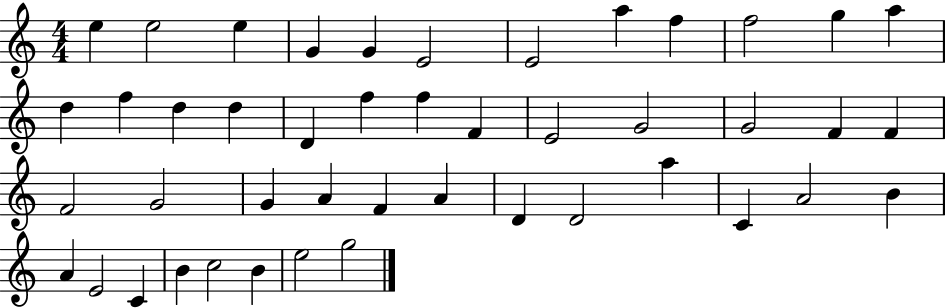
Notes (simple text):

E5/q E5/h E5/q G4/q G4/q E4/h E4/h A5/q F5/q F5/h G5/q A5/q D5/q F5/q D5/q D5/q D4/q F5/q F5/q F4/q E4/h G4/h G4/h F4/q F4/q F4/h G4/h G4/q A4/q F4/q A4/q D4/q D4/h A5/q C4/q A4/h B4/q A4/q E4/h C4/q B4/q C5/h B4/q E5/h G5/h